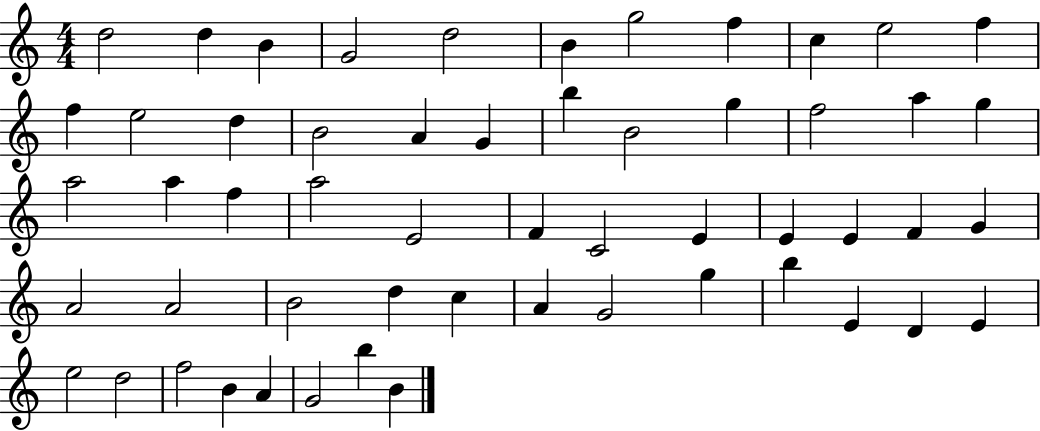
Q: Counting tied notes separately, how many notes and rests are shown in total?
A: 55